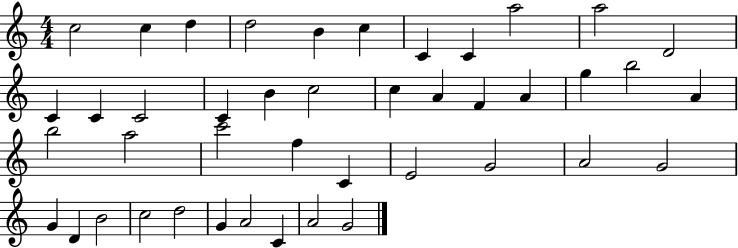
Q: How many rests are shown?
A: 0